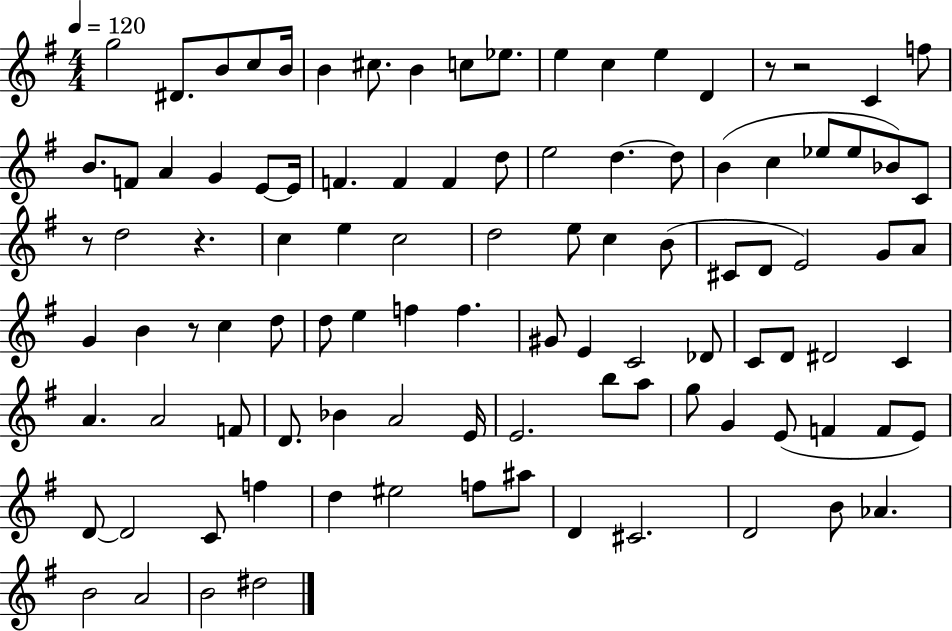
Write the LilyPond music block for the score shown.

{
  \clef treble
  \numericTimeSignature
  \time 4/4
  \key g \major
  \tempo 4 = 120
  g''2 dis'8. b'8 c''8 b'16 | b'4 cis''8. b'4 c''8 ees''8. | e''4 c''4 e''4 d'4 | r8 r2 c'4 f''8 | \break b'8. f'8 a'4 g'4 e'8~ e'16 | f'4. f'4 f'4 d''8 | e''2 d''4.~ d''8 | b'4( c''4 ees''8 ees''8 bes'8) c'8 | \break r8 d''2 r4. | c''4 e''4 c''2 | d''2 e''8 c''4 b'8( | cis'8 d'8 e'2) g'8 a'8 | \break g'4 b'4 r8 c''4 d''8 | d''8 e''4 f''4 f''4. | gis'8 e'4 c'2 des'8 | c'8 d'8 dis'2 c'4 | \break a'4. a'2 f'8 | d'8. bes'4 a'2 e'16 | e'2. b''8 a''8 | g''8 g'4 e'8( f'4 f'8 e'8) | \break d'8~ d'2 c'8 f''4 | d''4 eis''2 f''8 ais''8 | d'4 cis'2. | d'2 b'8 aes'4. | \break b'2 a'2 | b'2 dis''2 | \bar "|."
}